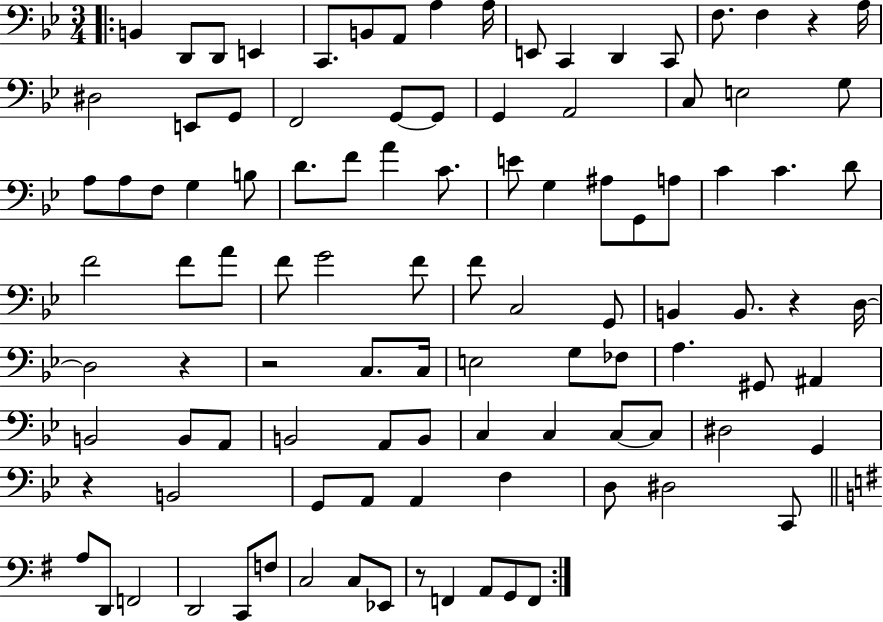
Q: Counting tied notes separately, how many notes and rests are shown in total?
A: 104